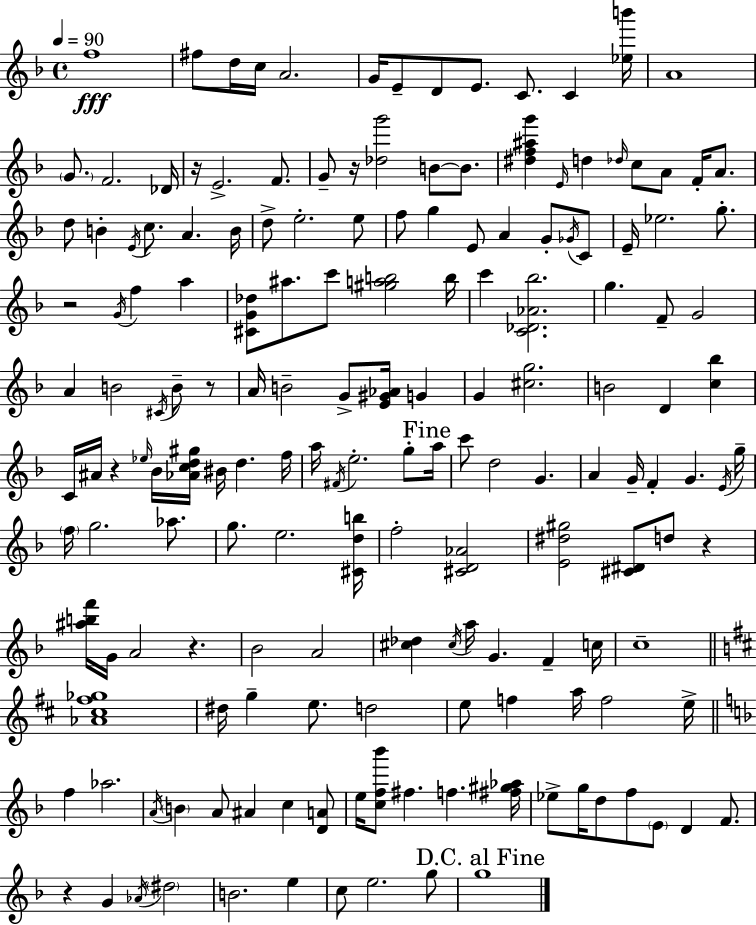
X:1
T:
M:C
L:1/8
Q:1/4=90
K:F
!fff!f8 | ^f d/2 c/2 A6 | G/2 !tenuto!E D E3/2 C3/2 C2 [_e=b']/2 | A8 |
G3/2 F6 _D/2 | z/2 !accent!E6 F3/2 | !tenuto!G z/2 [_dg']4 =B- =B3/2 | [^df^ag']2 {E/2} =d2 {_d/2} c =A .F/2 =A3/2 |
d .=B2 {/E/2} c3/2 A3 =B/2 | !accent!d .e6 e | f g2 E A2 .G {/_G/2} C | !tenuto!E/2 _e6 .g3/2 |
z4 {/G/2} f2 a2 | [^CG_d] ^a3/2 =c' [^g=a=b]4 =b/2 | c'2 [C_D_Ab]6 | g3 !tenuto!F G4 |
A2 =B4 {/^C/2} !tenuto!=B z | A/2 !tenuto!=B4 !accent!G [E^G_A]/2 =G2 | G2 [^cg]6 | =B4 D2 [c_b]2 |
C/2 ^A/2 z2 {_e/2} B/2 [_Acd^g]/2 ^B/2 d3 f/2 | a/2 {/^F/2} .e6 .g a/2 "^Fine"| c' d4 G3 | A2 !tenuto!G/2 .F2 G3 {/E/2} !tenuto!g/2 |
f/2 g6 _a3/2 | g3/2 e6 [^Cd=b]/2 | .f4 [^CD_A]4 | [E^d^g]4 [^C^D] =d z2 |
[^a=bf']/2 G/2 =A4 z3 | B4 A4 | [^c_d]2 {/^c/2} a/2 G3 !tenuto!F2 =c/2 | !tenuto!c8 ||
K:D
[_Acf_g]8 | ^d/2 !tenuto!g2 e3/2 =d4 | e =f2 a/2 =f4 !accent!e/2 ||
K:F
f2 _a6 | {/A/2} =B2 A ^A2 c2 [D=A] | e/2 [cfb'] ^f3 =f3 [^f^g_a]/2 | !accent!_e g/2 d f =E D2 F3/2 |
z2 G2 {/_A/2} ^d4 | =B6 e2 | c e6 g | g8 "^D.C. al Fine"|]